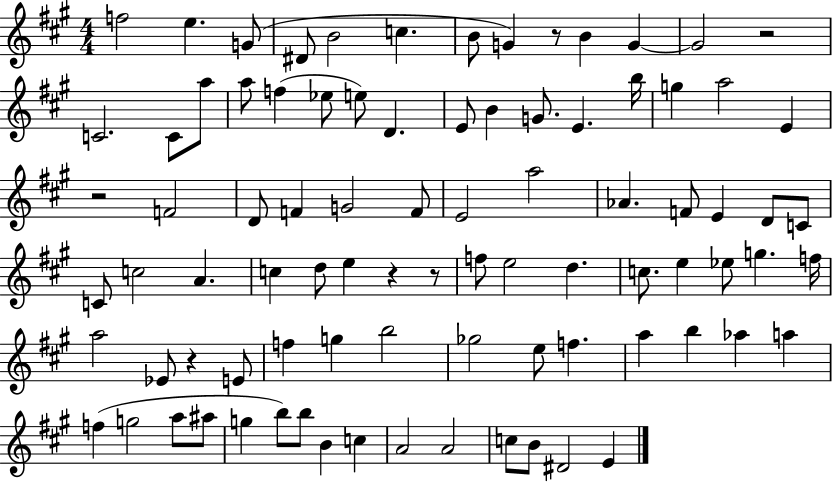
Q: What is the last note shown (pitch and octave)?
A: E4